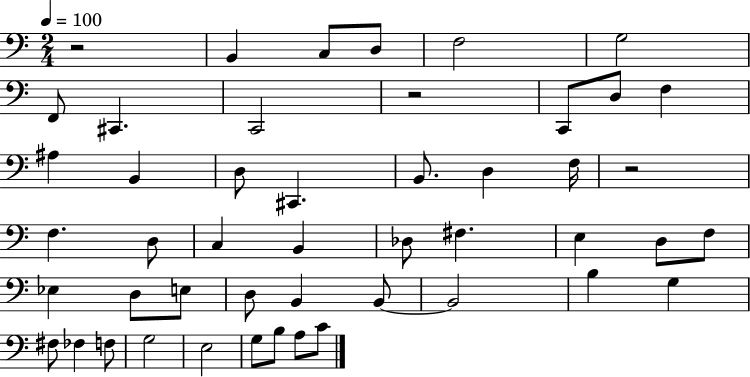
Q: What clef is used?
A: bass